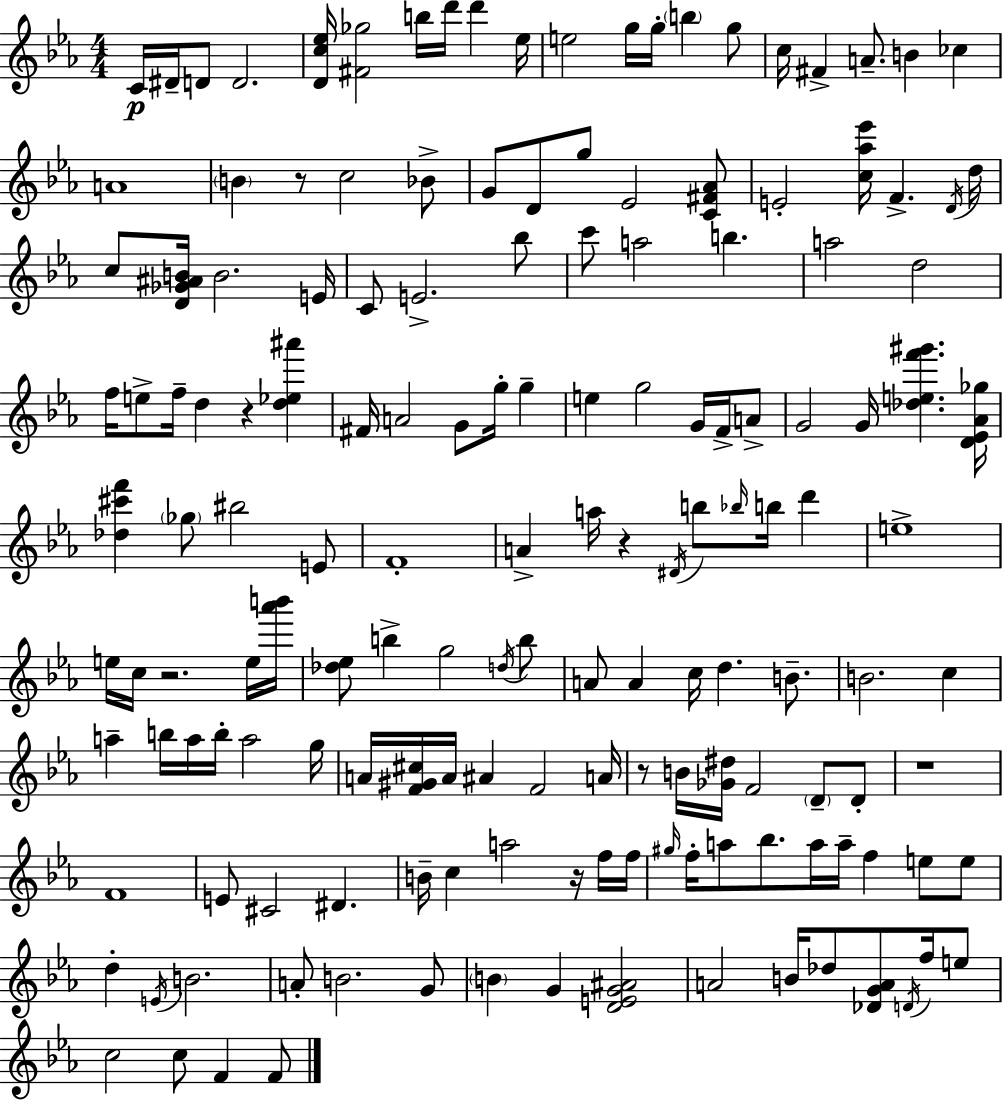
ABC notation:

X:1
T:
M:4/4
L:1/8
K:Cm
!p!C/2 !tenuto!^D/2 =D =D6 | [Dce]/2 [^F_g]4 =b/2 d'/2 d'2 e/2 | =e4 g/2 .g/2 =b2 g | c/2 !accent!^F2 !tenuto!=A3/2 =B2 _c2 |
=A8 | =B2 z c4 !accent!_B | G D g E4 [C^FA] | .=E4 [ca_e']/2 !accent!F3 {/D/2} d/2 |
c [D_G^A=B]/2 =B6 =E/2 | C !accent!=E6 b | c' =a4 =b3 | =a4 d4 |
f/2 !accent!=e !tenuto!f/2 d2 z2 [d_e^a']2 | ^F/2 =A4 G .g/2 !tenuto!g2 | =e2 g4 G/2 !accent!F/2 !accent!=A | G4 G/2 [_d=ef'^g']3 [=D_EA_g]/2 |
[_d^c'f']2 _g ^b4 =E | .F8 | !accent!=A2 =a/2 z2 {/^D/2} =b {_b/2} =b/2 =d'2 | !accent!=e8 |
=e/2 c/2 z6 =e/2 [a'=b']/2 | [_de] !accent!=b2 g4 {/=d/2} =b | =A =A2 c/2 d3 !tenuto!=B3/2 | =B6 c2 |
!tenuto!=a2 =b/2 =a/2 .=b/2 =a4 g/2 | =A/2 [F^G^c]/2 =A/2 ^A2 F4 =A/2 | z =B/2 [_G^d]/2 F4 !tenuto!=D .=D | z8 |
F8 | =E ^C4 ^D3 | !tenuto!=B/2 c2 =a4 z/2 f/2 f/2 | {^g/2} .f/2 =a b3/2 =a/2 !tenuto!=a/2 f2 =e =e |
.d2 {/=E/2} =B6 | .=A =B6 G | =B2 G2 [D=EG^A]4 | =A4 =B/2 _d [_DG=A] {/=D/2} f/2 =e |
c4 c F2 F |]